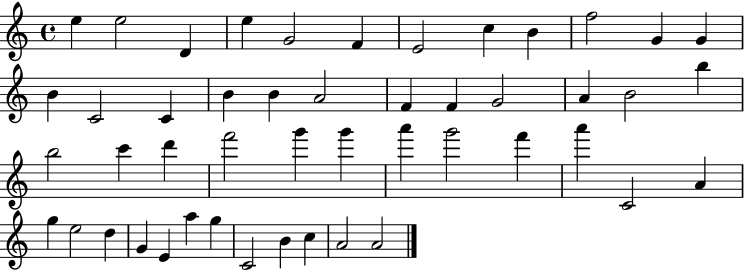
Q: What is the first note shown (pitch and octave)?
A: E5